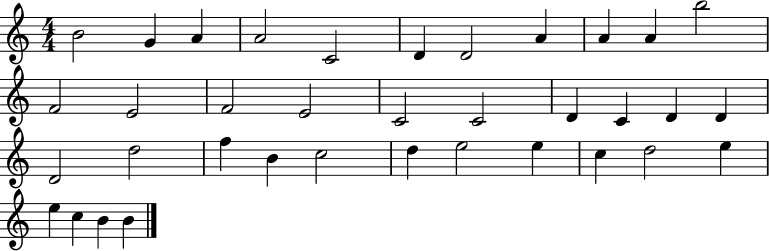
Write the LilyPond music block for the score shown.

{
  \clef treble
  \numericTimeSignature
  \time 4/4
  \key c \major
  b'2 g'4 a'4 | a'2 c'2 | d'4 d'2 a'4 | a'4 a'4 b''2 | \break f'2 e'2 | f'2 e'2 | c'2 c'2 | d'4 c'4 d'4 d'4 | \break d'2 d''2 | f''4 b'4 c''2 | d''4 e''2 e''4 | c''4 d''2 e''4 | \break e''4 c''4 b'4 b'4 | \bar "|."
}